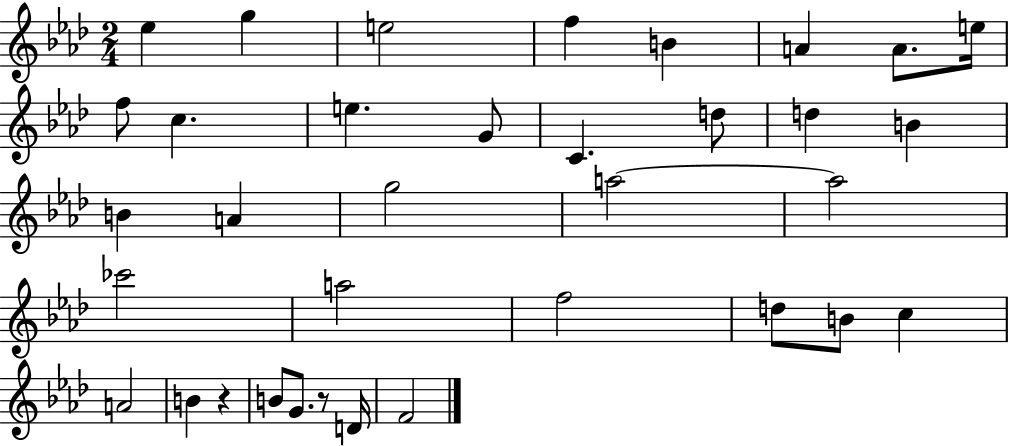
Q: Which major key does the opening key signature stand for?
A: Ab major